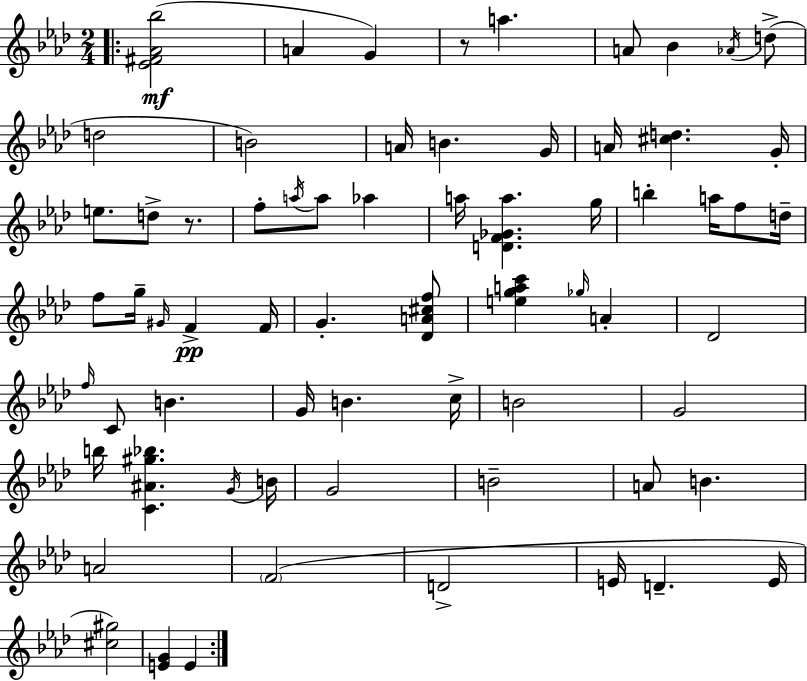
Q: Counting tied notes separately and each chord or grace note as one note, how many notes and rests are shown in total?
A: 67